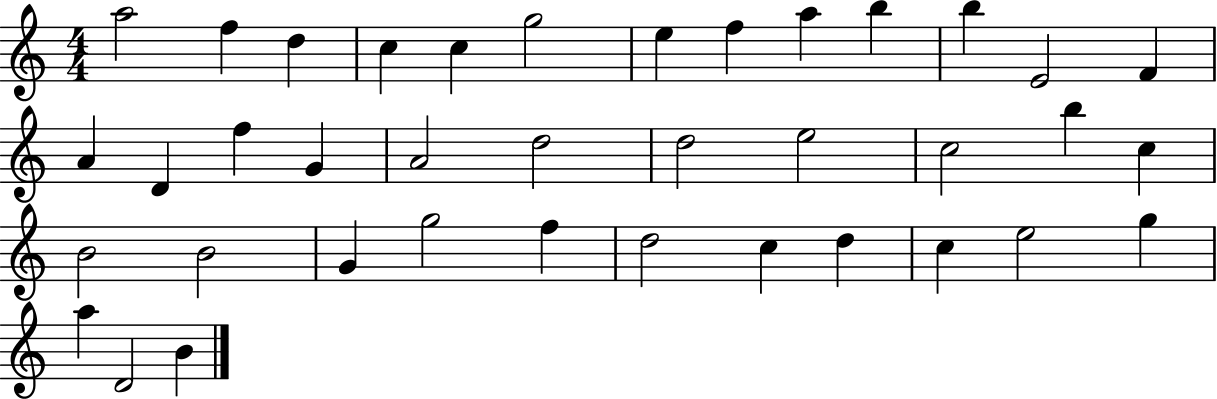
A5/h F5/q D5/q C5/q C5/q G5/h E5/q F5/q A5/q B5/q B5/q E4/h F4/q A4/q D4/q F5/q G4/q A4/h D5/h D5/h E5/h C5/h B5/q C5/q B4/h B4/h G4/q G5/h F5/q D5/h C5/q D5/q C5/q E5/h G5/q A5/q D4/h B4/q